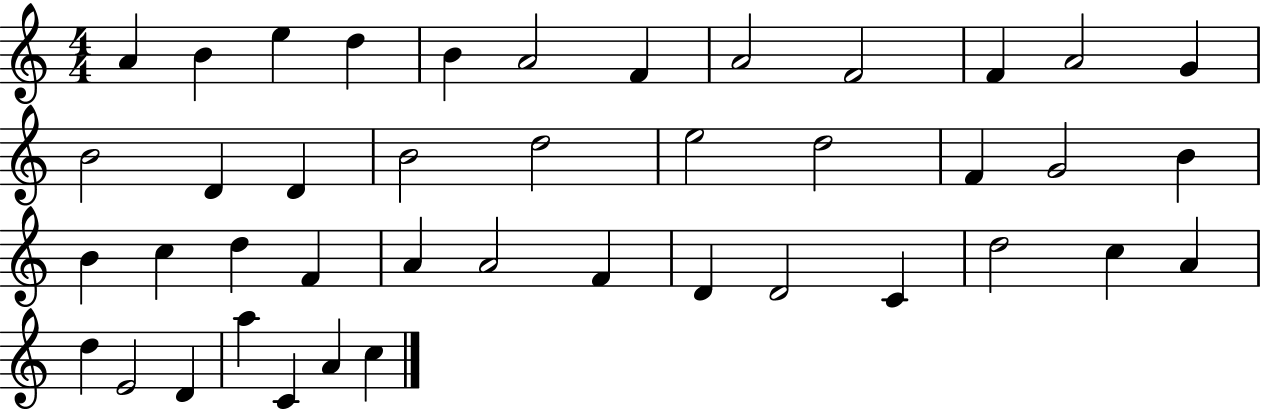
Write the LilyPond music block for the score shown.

{
  \clef treble
  \numericTimeSignature
  \time 4/4
  \key c \major
  a'4 b'4 e''4 d''4 | b'4 a'2 f'4 | a'2 f'2 | f'4 a'2 g'4 | \break b'2 d'4 d'4 | b'2 d''2 | e''2 d''2 | f'4 g'2 b'4 | \break b'4 c''4 d''4 f'4 | a'4 a'2 f'4 | d'4 d'2 c'4 | d''2 c''4 a'4 | \break d''4 e'2 d'4 | a''4 c'4 a'4 c''4 | \bar "|."
}